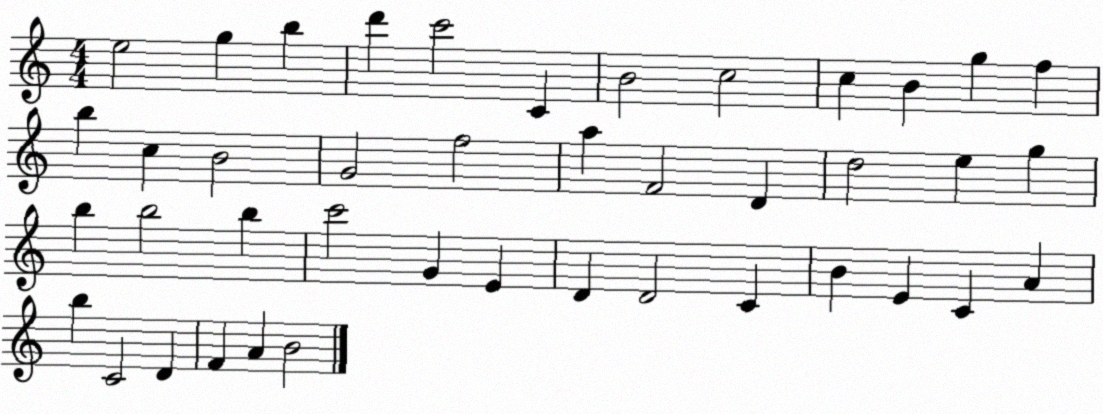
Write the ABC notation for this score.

X:1
T:
M:4/4
L:1/8
K:C
e4 g2 b2 | d'2 c'4 C2 | B4 c4 | c2 B2 g2 f2 |
b2 c2 B4 | G4 f4 | a2 F4 D2 | d4 e2 g2 |
b2 b4 b2 | c'4 G2 E2 | D2 D4 C2 | B2 E2 C2 A2 |
b2 C4 D2 | F2 A2 B4 |]